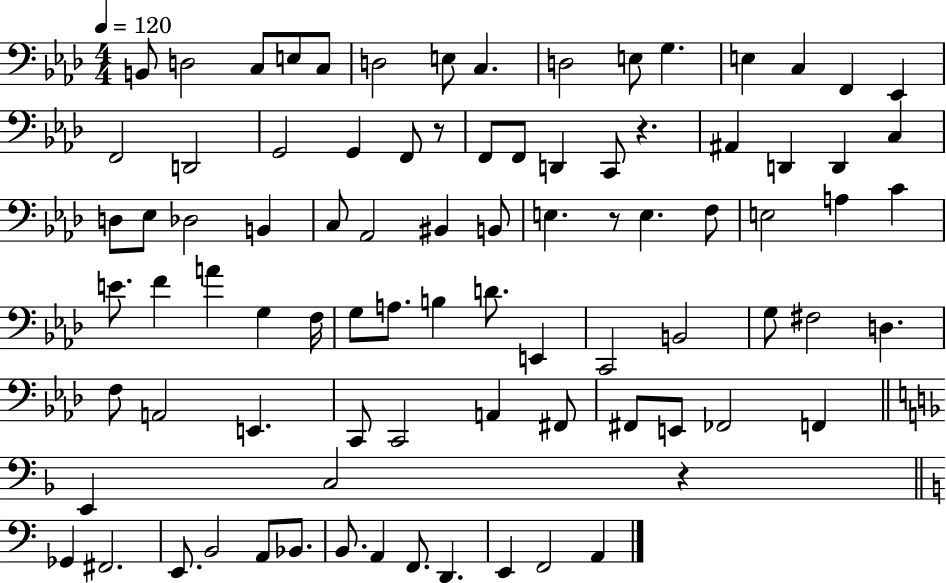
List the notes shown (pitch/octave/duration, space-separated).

B2/e D3/h C3/e E3/e C3/e D3/h E3/e C3/q. D3/h E3/e G3/q. E3/q C3/q F2/q Eb2/q F2/h D2/h G2/h G2/q F2/e R/e F2/e F2/e D2/q C2/e R/q. A#2/q D2/q D2/q C3/q D3/e Eb3/e Db3/h B2/q C3/e Ab2/h B#2/q B2/e E3/q. R/e E3/q. F3/e E3/h A3/q C4/q E4/e. F4/q A4/q G3/q F3/s G3/e A3/e. B3/q D4/e. E2/q C2/h B2/h G3/e F#3/h D3/q. F3/e A2/h E2/q. C2/e C2/h A2/q F#2/e F#2/e E2/e Fb2/h F2/q E2/q C3/h R/q Gb2/q F#2/h. E2/e. B2/h A2/e Bb2/e. B2/e. A2/q F2/e. D2/q. E2/q F2/h A2/q